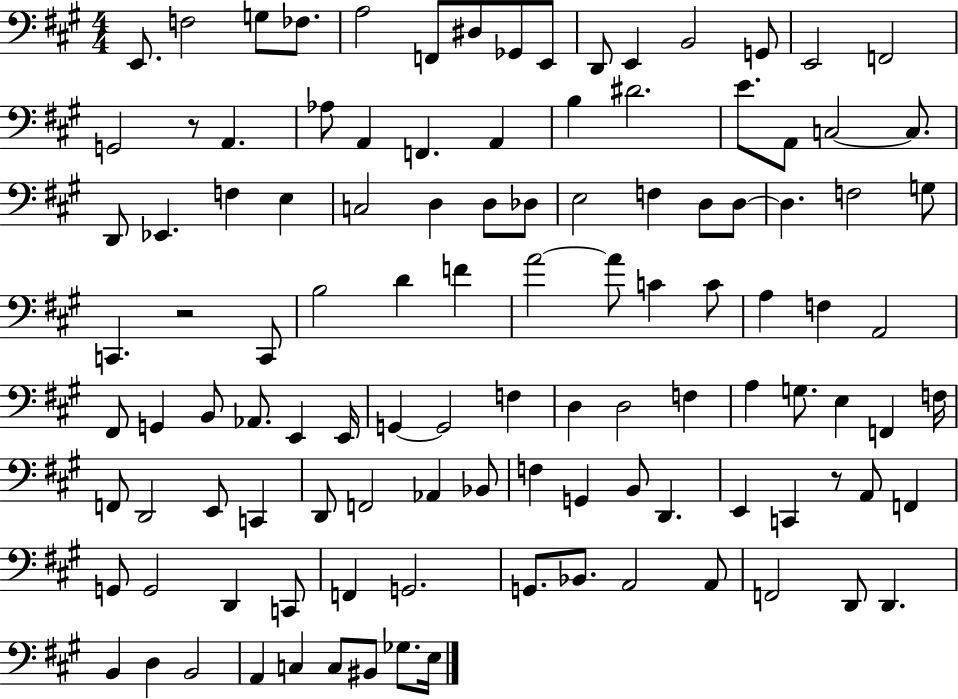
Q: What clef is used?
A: bass